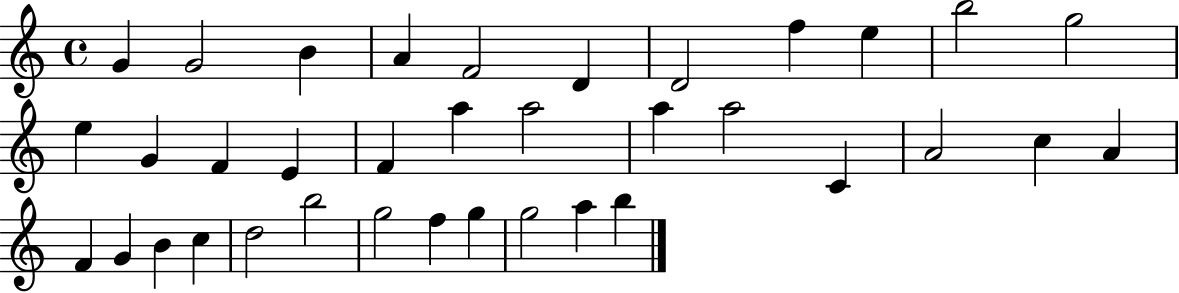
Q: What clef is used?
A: treble